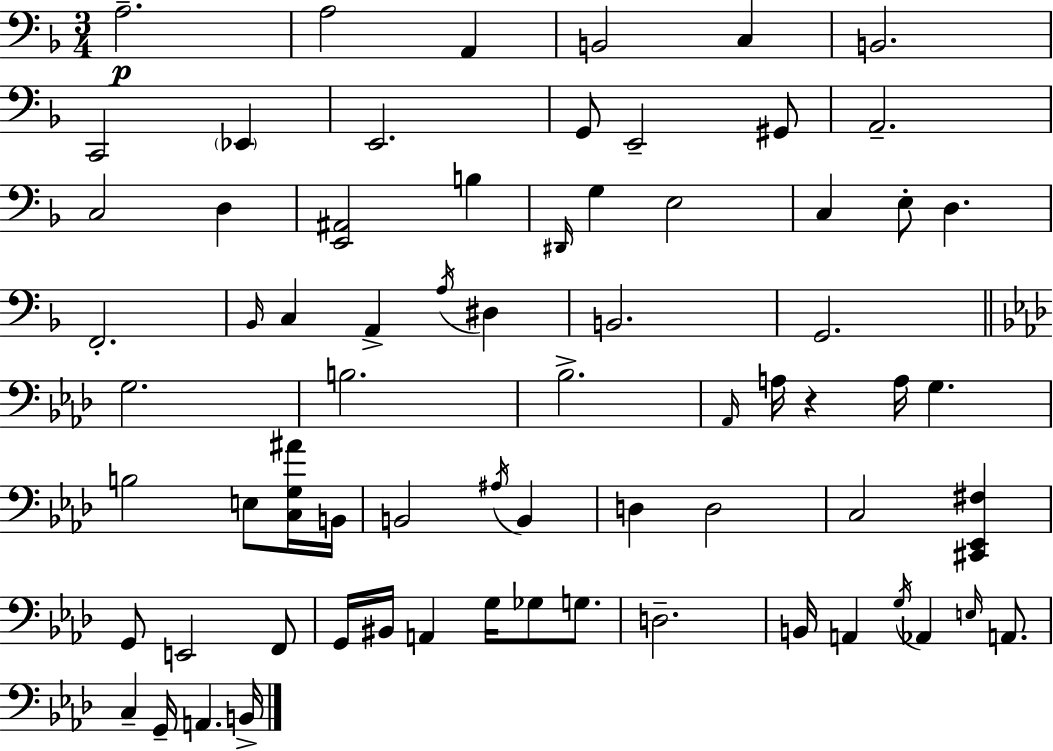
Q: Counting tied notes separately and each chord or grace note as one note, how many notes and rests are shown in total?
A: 70